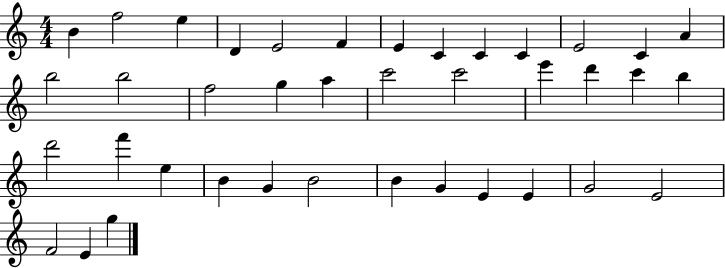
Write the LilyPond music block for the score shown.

{
  \clef treble
  \numericTimeSignature
  \time 4/4
  \key c \major
  b'4 f''2 e''4 | d'4 e'2 f'4 | e'4 c'4 c'4 c'4 | e'2 c'4 a'4 | \break b''2 b''2 | f''2 g''4 a''4 | c'''2 c'''2 | e'''4 d'''4 c'''4 b''4 | \break d'''2 f'''4 e''4 | b'4 g'4 b'2 | b'4 g'4 e'4 e'4 | g'2 e'2 | \break f'2 e'4 g''4 | \bar "|."
}